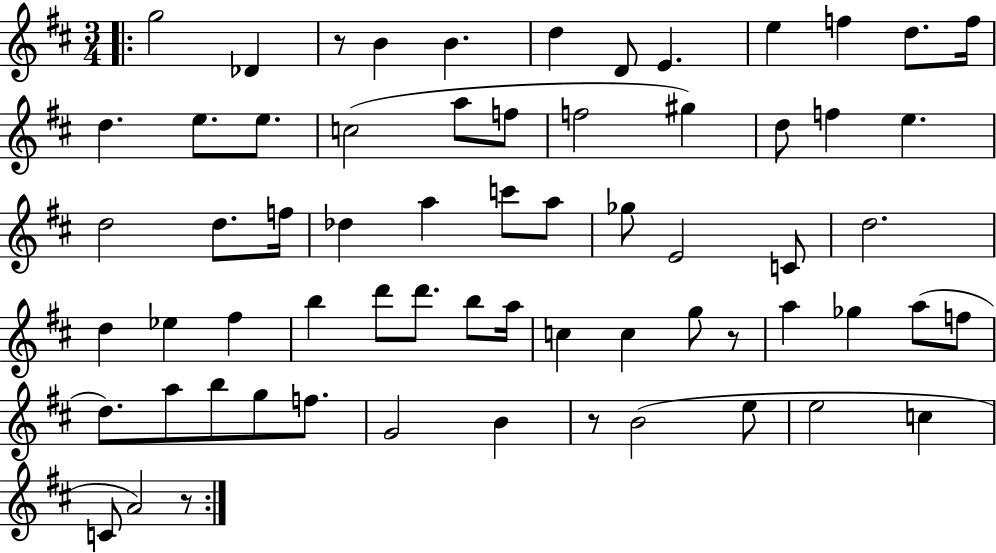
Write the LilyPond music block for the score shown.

{
  \clef treble
  \numericTimeSignature
  \time 3/4
  \key d \major
  \repeat volta 2 { \bar ".|:" g''2 des'4 | r8 b'4 b'4. | d''4 d'8 e'4. | e''4 f''4 d''8. f''16 | \break d''4. e''8. e''8. | c''2( a''8 f''8 | f''2 gis''4) | d''8 f''4 e''4. | \break d''2 d''8. f''16 | des''4 a''4 c'''8 a''8 | ges''8 e'2 c'8 | d''2. | \break d''4 ees''4 fis''4 | b''4 d'''8 d'''8. b''8 a''16 | c''4 c''4 g''8 r8 | a''4 ges''4 a''8( f''8 | \break d''8.) a''8 b''8 g''8 f''8. | g'2 b'4 | r8 b'2( e''8 | e''2 c''4 | \break c'8 a'2) r8 | }
}